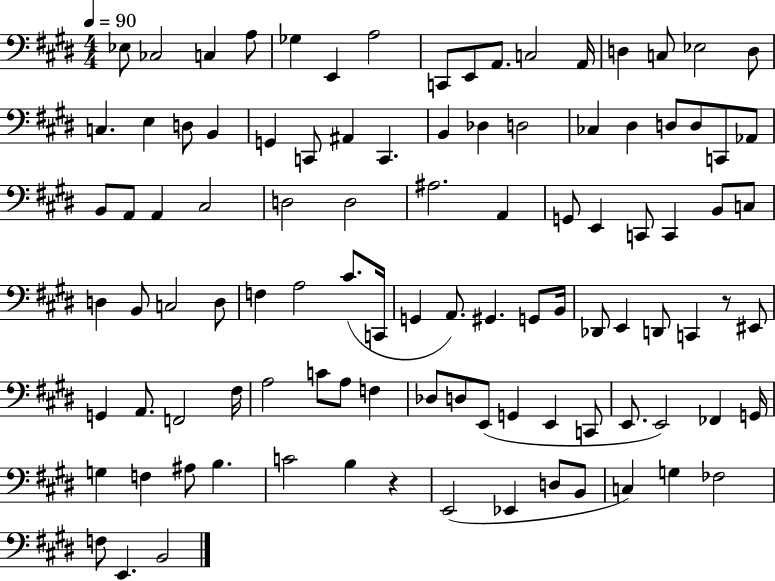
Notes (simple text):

Eb3/e Cb3/h C3/q A3/e Gb3/q E2/q A3/h C2/e E2/e A2/e. C3/h A2/s D3/q C3/e Eb3/h D3/e C3/q. E3/q D3/e B2/q G2/q C2/e A#2/q C2/q. B2/q Db3/q D3/h Cb3/q D#3/q D3/e D3/e C2/e Ab2/e B2/e A2/e A2/q C#3/h D3/h D3/h A#3/h. A2/q G2/e E2/q C2/e C2/q B2/e C3/e D3/q B2/e C3/h D3/e F3/q A3/h C#4/e. C2/s G2/q A2/e. G#2/q. G2/e B2/s Db2/e E2/q D2/e C2/q R/e E#2/e G2/q A2/e. F2/h F#3/s A3/h C4/e A3/e F3/q Db3/e D3/e E2/e G2/q E2/q C2/e E2/e. E2/h Fb2/q G2/s G3/q F3/q A#3/e B3/q. C4/h B3/q R/q E2/h Eb2/q D3/e B2/e C3/q G3/q Fb3/h F3/e E2/q. B2/h